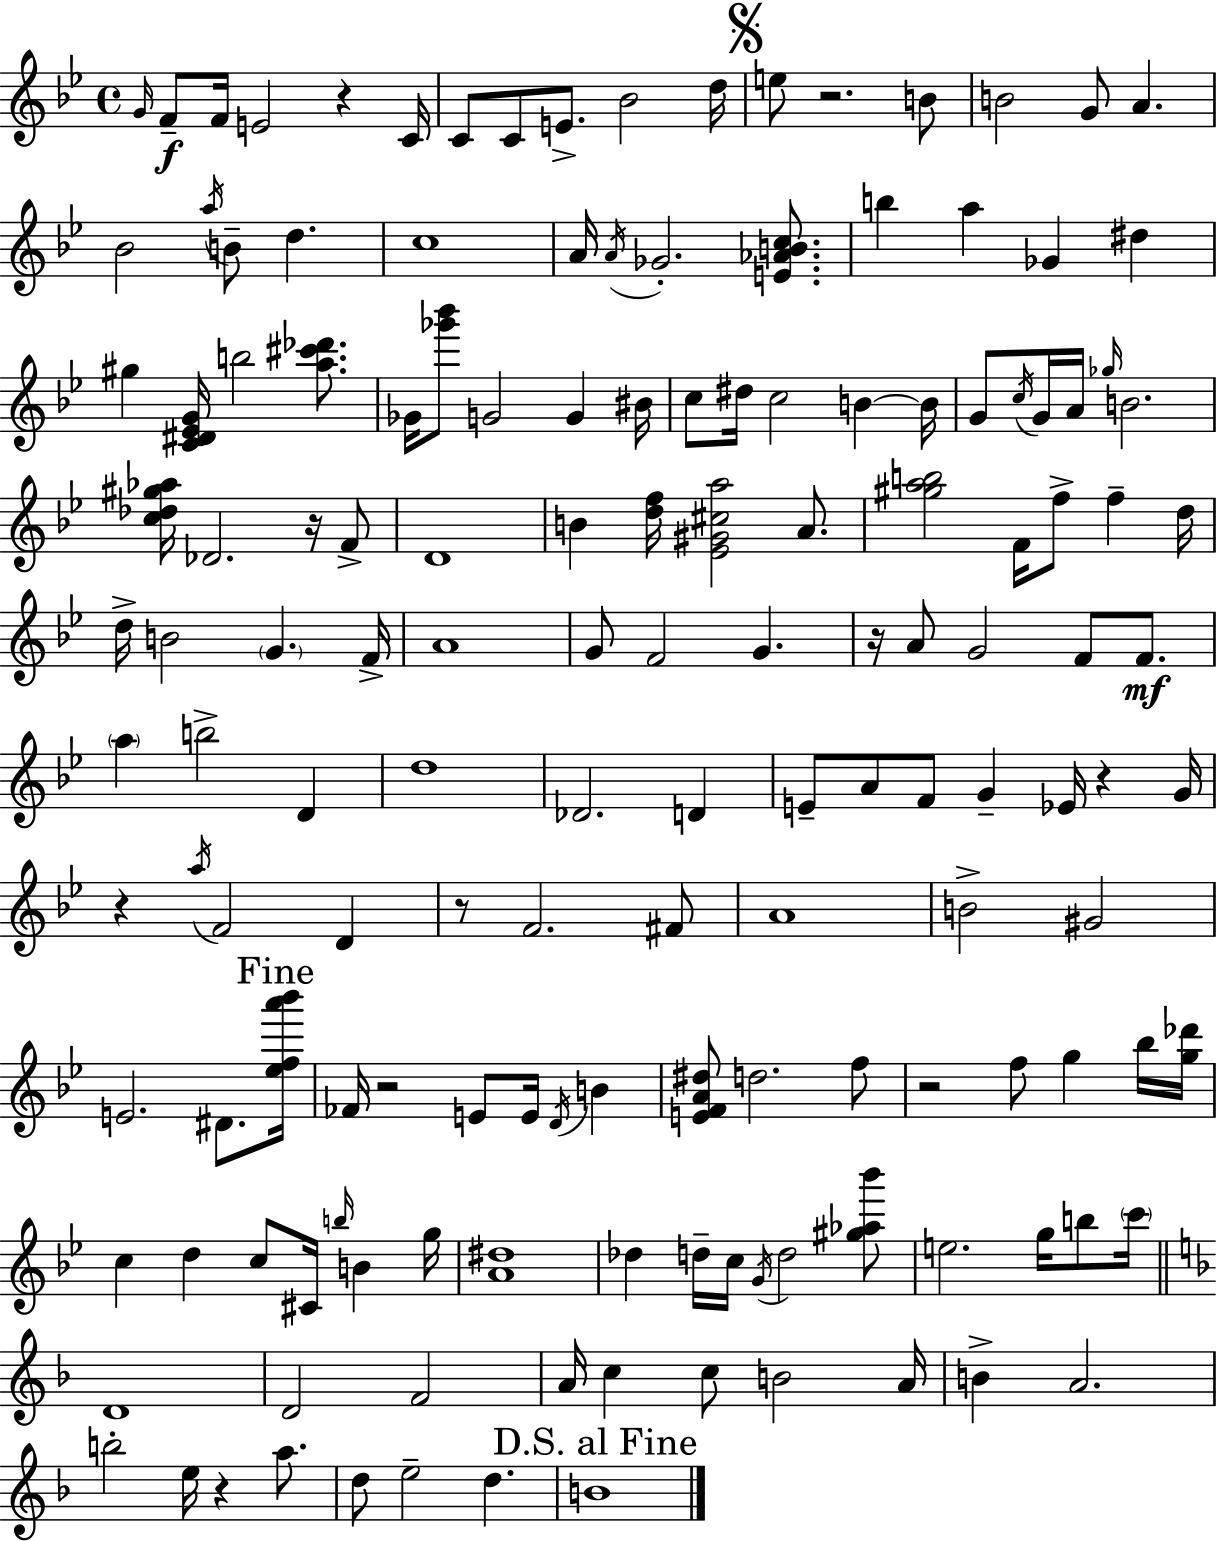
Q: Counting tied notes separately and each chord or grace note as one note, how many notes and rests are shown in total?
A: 153